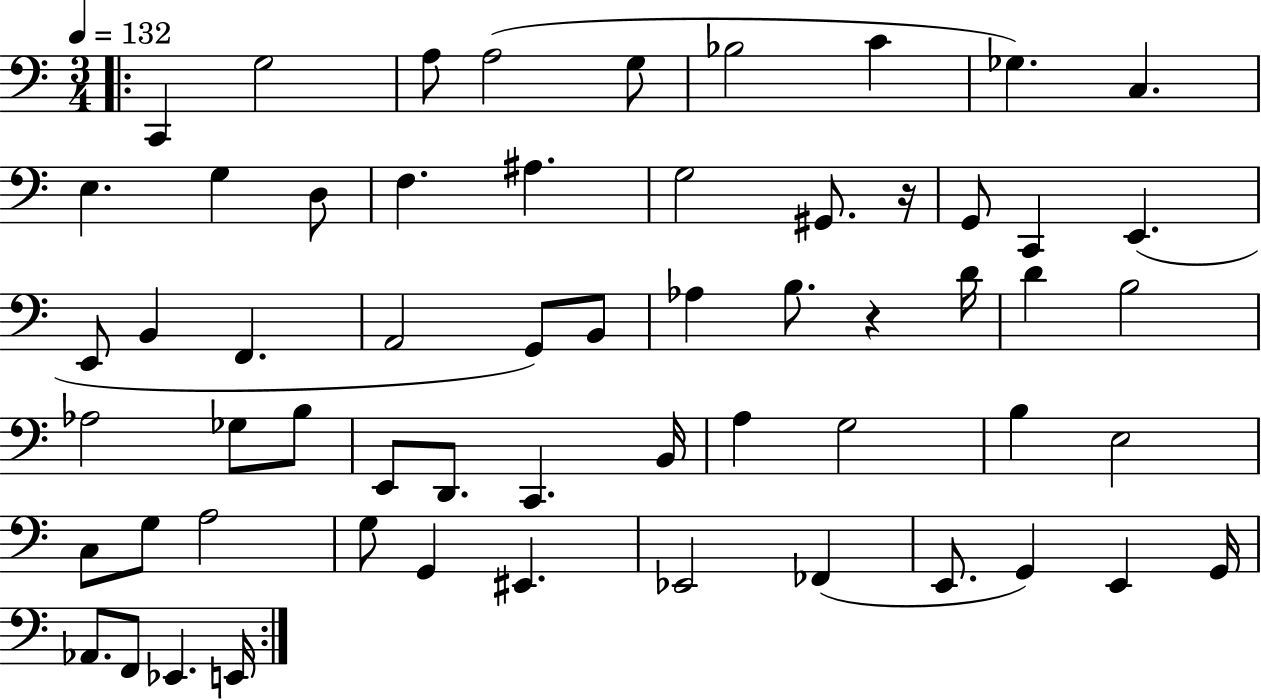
{
  \clef bass
  \numericTimeSignature
  \time 3/4
  \key c \major
  \tempo 4 = 132
  \repeat volta 2 { \bar ".|:" c,4 g2 | a8 a2( g8 | bes2 c'4 | ges4.) c4. | \break e4. g4 d8 | f4. ais4. | g2 gis,8. r16 | g,8 c,4 e,4.( | \break e,8 b,4 f,4. | a,2 g,8) b,8 | aes4 b8. r4 d'16 | d'4 b2 | \break aes2 ges8 b8 | e,8 d,8. c,4. b,16 | a4 g2 | b4 e2 | \break c8 g8 a2 | g8 g,4 eis,4. | ees,2 fes,4( | e,8. g,4) e,4 g,16 | \break aes,8. f,8 ees,4. e,16 | }
}